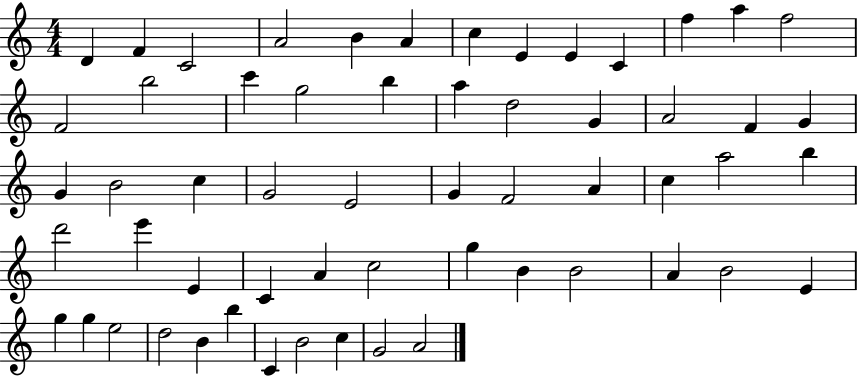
{
  \clef treble
  \numericTimeSignature
  \time 4/4
  \key c \major
  d'4 f'4 c'2 | a'2 b'4 a'4 | c''4 e'4 e'4 c'4 | f''4 a''4 f''2 | \break f'2 b''2 | c'''4 g''2 b''4 | a''4 d''2 g'4 | a'2 f'4 g'4 | \break g'4 b'2 c''4 | g'2 e'2 | g'4 f'2 a'4 | c''4 a''2 b''4 | \break d'''2 e'''4 e'4 | c'4 a'4 c''2 | g''4 b'4 b'2 | a'4 b'2 e'4 | \break g''4 g''4 e''2 | d''2 b'4 b''4 | c'4 b'2 c''4 | g'2 a'2 | \break \bar "|."
}